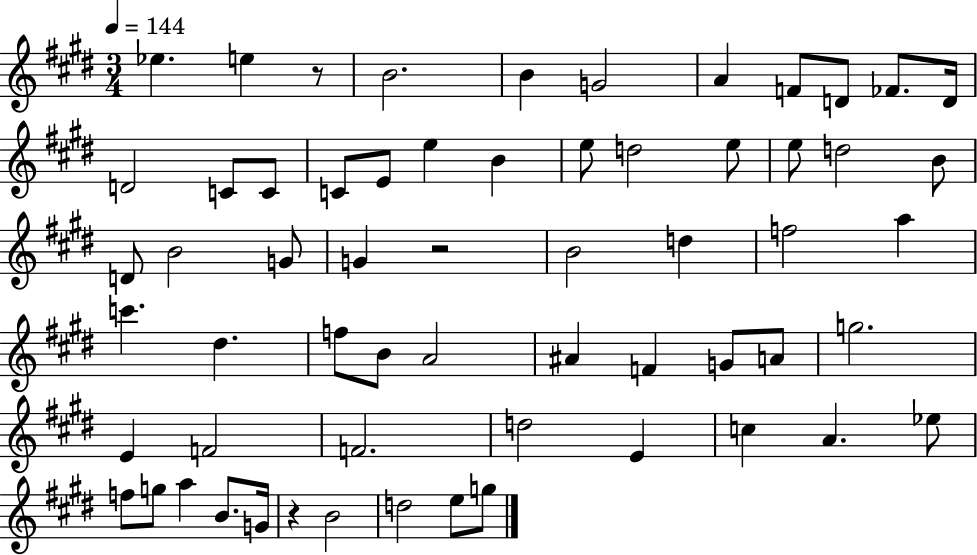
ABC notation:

X:1
T:
M:3/4
L:1/8
Q:1/4=144
K:E
_e3 =e2 z | B6 | B2 =G4 | A2 =F =D _F3/2 =D/2 |
=D4 =C =C | =C E e2 B2 | e =d4 e | e =d4 B |
=D B4 =G | =G2 z4 | B4 =d2 | =f4 a2 |
=c'3 d3 | =f B A4 | ^A2 =F2 =G =A | =g6 |
E2 =F4 | =F6 | =d4 E2 | =c2 A3 _e |
=f =g a2 B3/2 =G/2 | z2 B4 | =d4 e =g |]